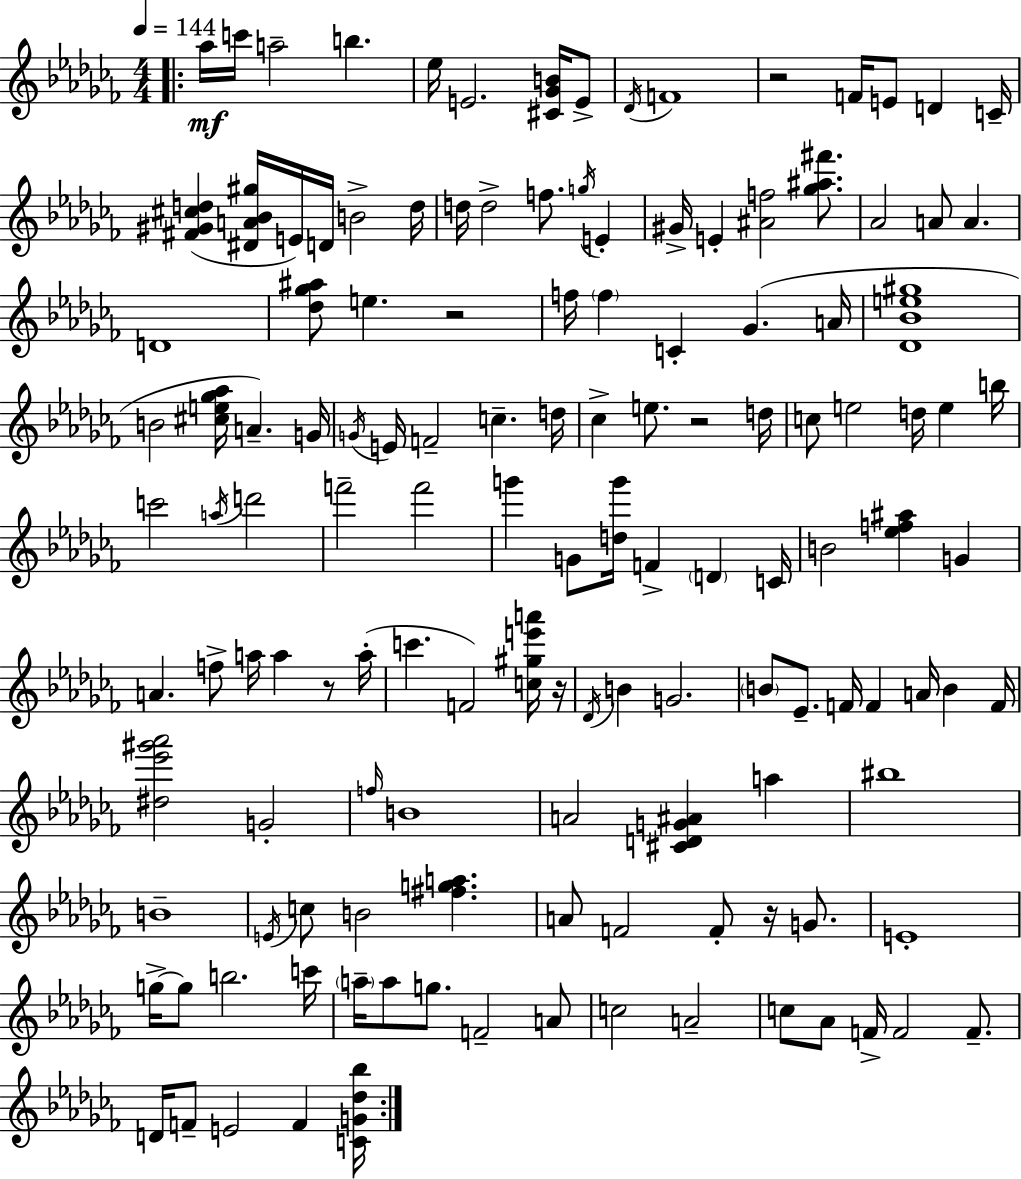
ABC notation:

X:1
T:
M:4/4
L:1/8
Q:1/4=144
K:Abm
|: !mf!a/2 =c'/2 !tenuto!=a4 =b3 | e/2 =E6 [^CG=B]/2 !accent!=E | {/D/2} =F8 | z4 =F/2 =E =D2 !tenuto!=C/2 |
([^F^G^c=d]2 [^D=AB^g]/2 =E/2) =D/2 !accent!=B4 =d/2 | =d/2 !accent!=d4 =f3/2 {/=g/2} .=E2 | !accent!^G/2 .=E2 [^A=f]4 [_g^a^f']3/2 | A4 =A =A3 |
=D8 | [dg^a] =e3 z4 | =f/2 =f2 .=C2 (G3 =A/2 | [DB=e^g]8 |
=B4 [^c=ega]/2 !tenuto!=A3) =G/2 | {/=G/2} =E/2 !tenuto!=F4 !tenuto!=c3 =d/2 | !accent!c2 =e3/2 z4 =d/2 | =c =e4 =d/2 =e2 =b/2 |
=c'4 {/=a/2} =d'4 | !tenuto!=f'4 =f'4 | =g'2 =G [=d=g']/2 !accent!=F2 =D2 =C/2 | =B4 [e=f^a]2 =G2 |
=A3 !accent!=f =a/2 =a2 z (.=a/2 | =c'3 =F4) [=c^g=e'=a']/2 z/2 | {/D/2} =B2 =G6 | =B !tenuto!E3/2 =F/2 =F2 =A/2 =B2 =F/2 |
[^de'^g'a']4 .=G4 | {=f/2} =B8 | =A4 [^C=D=G^A]2 =a2 | ^b8 |
!tenuto!=B8 | {/=E/2} =c =B4 [^f=g=a]3 | =A =F4 .=F z/2 =G3/2 | .=E8 |
!accent!=g/2- =g =b6 =c'/2 | !tenuto!=a/2 =a =g3/2 !tenuto!=F4 =A | =c4 !tenuto!=A4 | =c A !accent!=F/2 =F4 !tenuto!=F3/2 |
=D/2 !tenuto!=F =E4 =F2 [=C=G_db]/2 :|